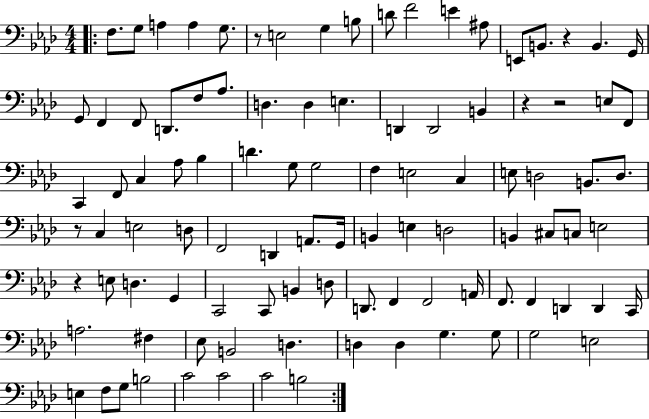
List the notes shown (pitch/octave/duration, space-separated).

F3/e. G3/e A3/q A3/q G3/e. R/e E3/h G3/q B3/e D4/e F4/h E4/q A#3/e E2/e B2/e. R/q B2/q. G2/s G2/e F2/q F2/e D2/e. F3/e Ab3/e. D3/q. D3/q E3/q. D2/q D2/h B2/q R/q R/h E3/e F2/e C2/q F2/e C3/q Ab3/e Bb3/q D4/q. G3/e G3/h F3/q E3/h C3/q E3/e D3/h B2/e. D3/e. R/e C3/q E3/h D3/e F2/h D2/q A2/e. G2/s B2/q E3/q D3/h B2/q C#3/e C3/e E3/h R/q E3/e D3/q. G2/q C2/h C2/e B2/q D3/e D2/e. F2/q F2/h A2/s F2/e. F2/q D2/q D2/q C2/s A3/h. F#3/q Eb3/e B2/h D3/q. D3/q D3/q G3/q. G3/e G3/h E3/h E3/q F3/e G3/e B3/h C4/h C4/h C4/h B3/h